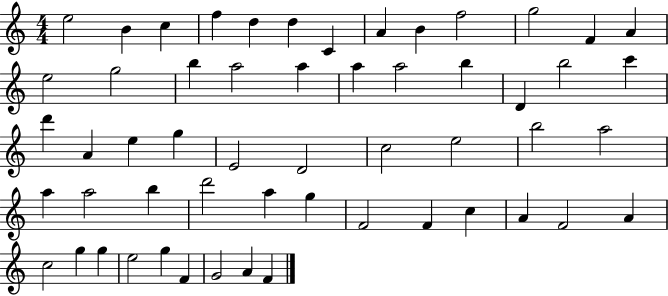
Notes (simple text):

E5/h B4/q C5/q F5/q D5/q D5/q C4/q A4/q B4/q F5/h G5/h F4/q A4/q E5/h G5/h B5/q A5/h A5/q A5/q A5/h B5/q D4/q B5/h C6/q D6/q A4/q E5/q G5/q E4/h D4/h C5/h E5/h B5/h A5/h A5/q A5/h B5/q D6/h A5/q G5/q F4/h F4/q C5/q A4/q F4/h A4/q C5/h G5/q G5/q E5/h G5/q F4/q G4/h A4/q F4/q